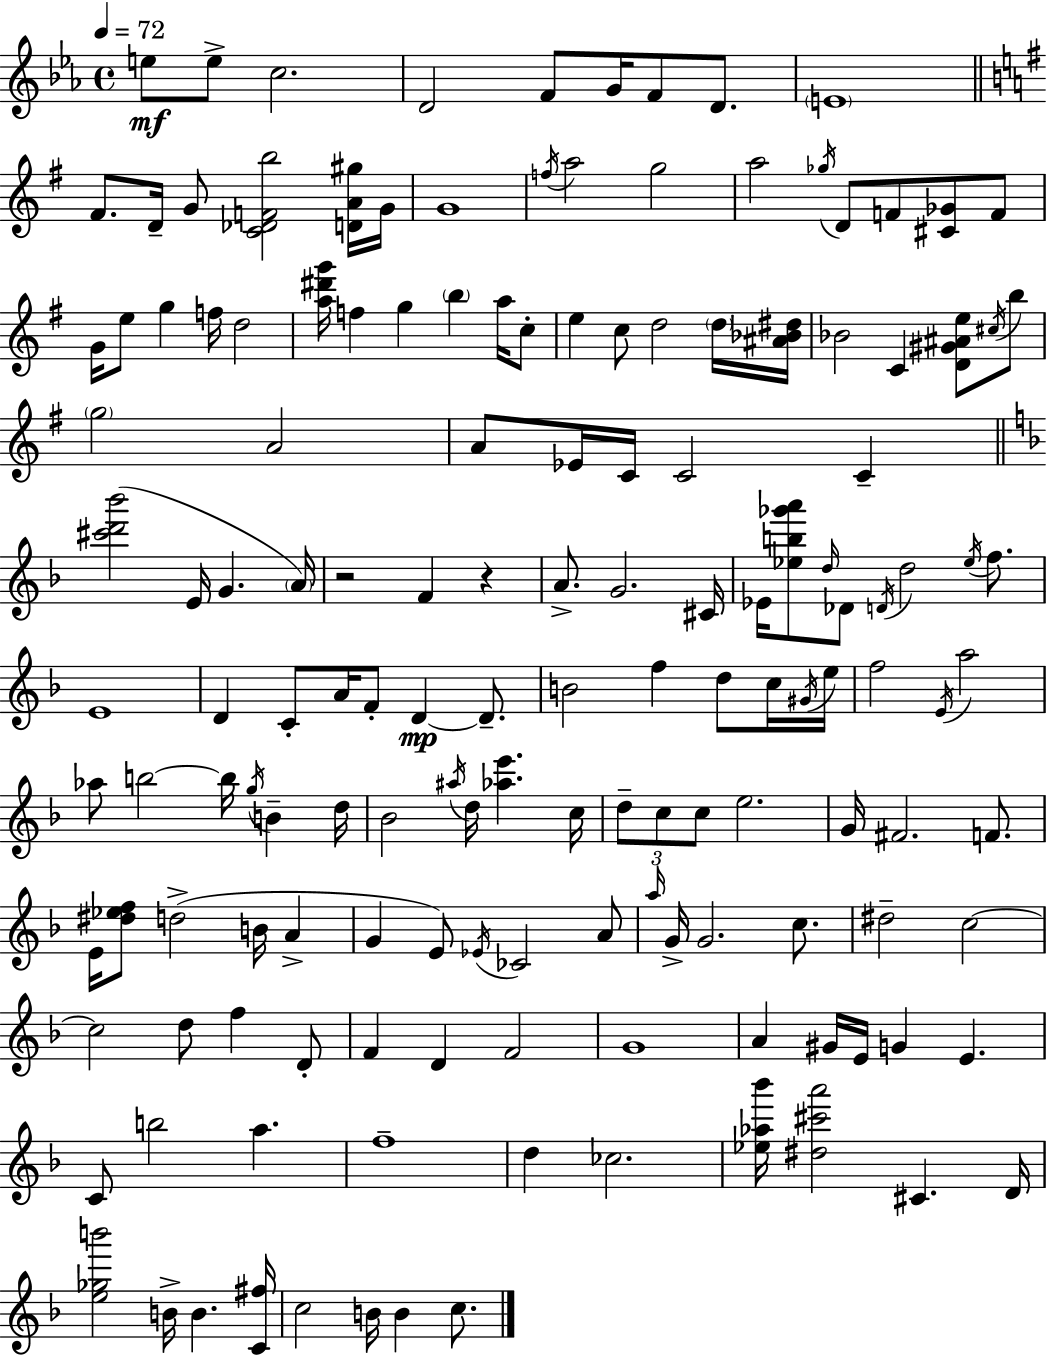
E5/e E5/e C5/h. D4/h F4/e G4/s F4/e D4/e. E4/w F#4/e. D4/s G4/e [C4,Db4,F4,B5]/h [D4,A4,G#5]/s G4/s G4/w {F5/s} A5/h G5/h A5/h {Gb5/s} D4/e F4/e [C#4,Gb4]/e F4/e G4/s E5/e G5/q F5/s D5/h [A5,D#6,G6]/s F5/q G5/q B5/q A5/s C5/e E5/q C5/e D5/h D5/s [A#4,Bb4,D#5]/s Bb4/h C4/q [D4,G#4,A#4,E5]/e {C#5/s} B5/e G5/h A4/h A4/e Eb4/s C4/s C4/h C4/q [C#6,D6,Bb6]/h E4/s G4/q. A4/s R/h F4/q R/q A4/e. G4/h. C#4/s Eb4/s [Eb5,B5,Gb6,A6]/e {D5/s} Db4/e {D4/s} D5/h {Eb5/s} F5/e. E4/w D4/q C4/e A4/s F4/e D4/q D4/e. B4/h F5/q D5/e C5/s {G#4/s} E5/s F5/h {E4/s} A5/h Ab5/e B5/h B5/s {G5/s} B4/q D5/s Bb4/h {A#5/s} D5/s [Ab5,E6]/q. C5/s 3(D5/e C5/e C5/e) E5/h. G4/s F#4/h. F4/e. E4/s [D#5,Eb5,F5]/e D5/h B4/s A4/q G4/q E4/e {Eb4/s} Cb4/h A4/e {A5/s} G4/s G4/h. C5/e. D#5/h C5/h C5/h D5/e F5/q D4/e F4/q D4/q F4/h G4/w A4/q G#4/s E4/s G4/q E4/q. C4/e B5/h A5/q. F5/w D5/q Cb5/h. [Eb5,Ab5,Bb6]/s [D#5,C#6,A6]/h C#4/q. D4/s [E5,Gb5,B6]/h B4/s B4/q. [C4,F#5]/s C5/h B4/s B4/q C5/e.